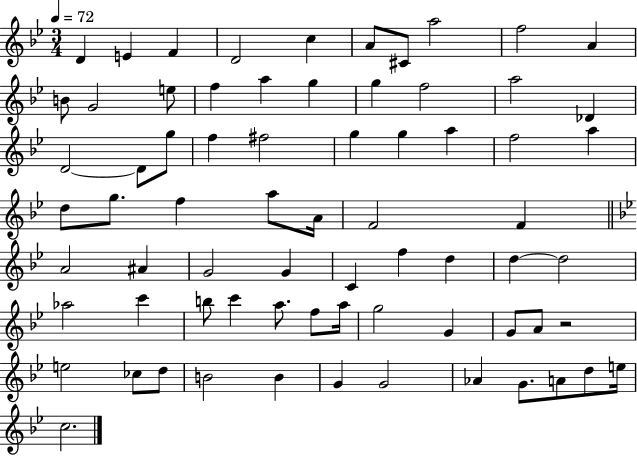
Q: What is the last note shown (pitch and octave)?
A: C5